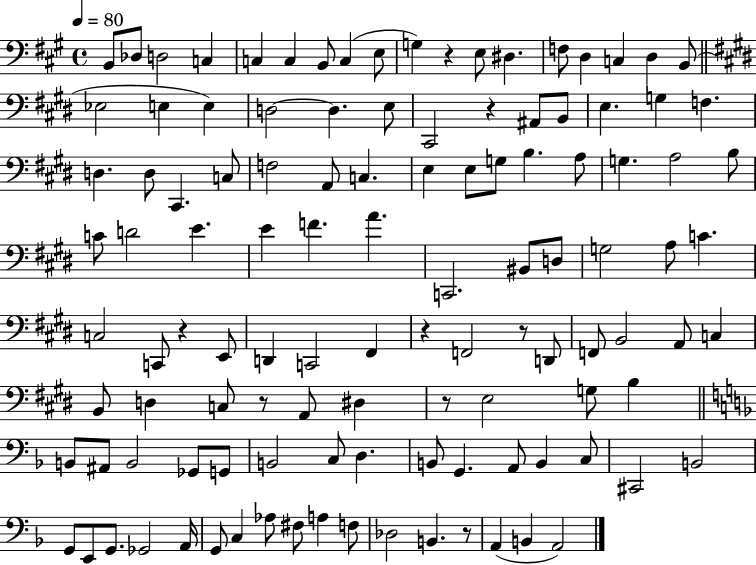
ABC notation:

X:1
T:
M:C
L:1/8
Q:1/4=80
K:A clef=bass
B,, _D, =D,4 =C,2 | =C,2 =C,2 B,, (=C,2 E, | =G,2) z2 E, ^D,3 | =F, D,2 =C,2 D,2 (B,, ||
K:E clef=bass
_E,4 =E,2 =E,2) | =D,4- =D,3 E, | C,,4 z2 ^A,, B,, | E,3 =G,2 =F,3 |
=D,3 =D, C,,3 =C, | =F,4 A,, =C,3 | E,2 E, =G, B,3 A, | =G,3 A,4 B, |
=C =D4 E3 | E2 =F3 A3 | =C,,6 ^B,, =D, | =G,4 A, =C3 |
=C,4 =C,, z2 E,, | =D,,2 =C,,4 F,,2 | z2 =F,,4 z =D,, | =F,, B,,4 A,, =C,2 |
B,, =D,2 =C, z A,, ^D,2 | z E,4 =G, B,2 ||
K:F clef=bass
=B,, ^A,, =B,,4 _G,, =G,, | =B,,4 C, D,3 | =B,, G,,3 A,, =B,,2 C, | ^C,,4 =B,,4 |
G,, E,, G,,3/2 _G,,4 A,,/2 | G,, C,2 _A, ^F, =A,2 =F, | _D,4 =B,,3 z | (A,,2 =B,,2 A,,4) |]